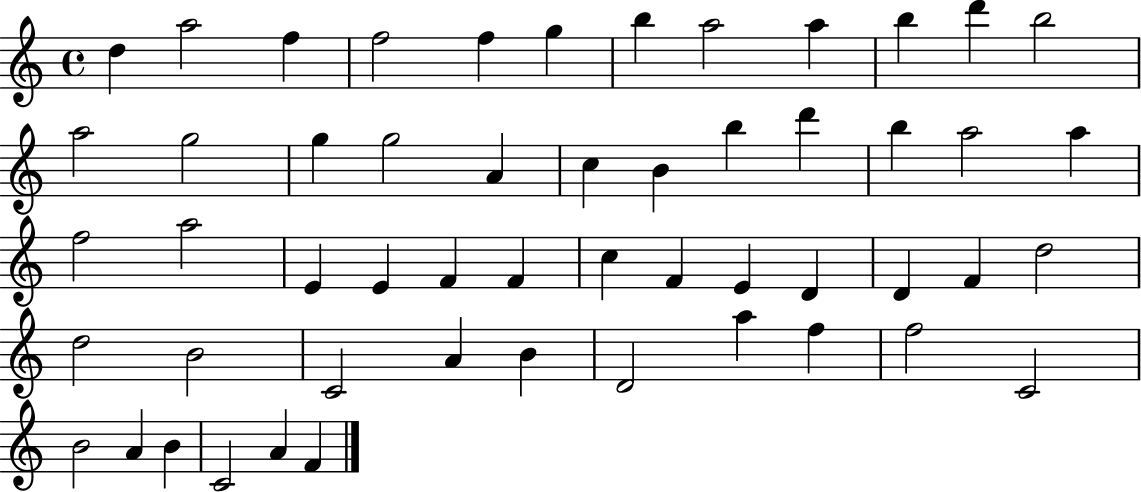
D5/q A5/h F5/q F5/h F5/q G5/q B5/q A5/h A5/q B5/q D6/q B5/h A5/h G5/h G5/q G5/h A4/q C5/q B4/q B5/q D6/q B5/q A5/h A5/q F5/h A5/h E4/q E4/q F4/q F4/q C5/q F4/q E4/q D4/q D4/q F4/q D5/h D5/h B4/h C4/h A4/q B4/q D4/h A5/q F5/q F5/h C4/h B4/h A4/q B4/q C4/h A4/q F4/q